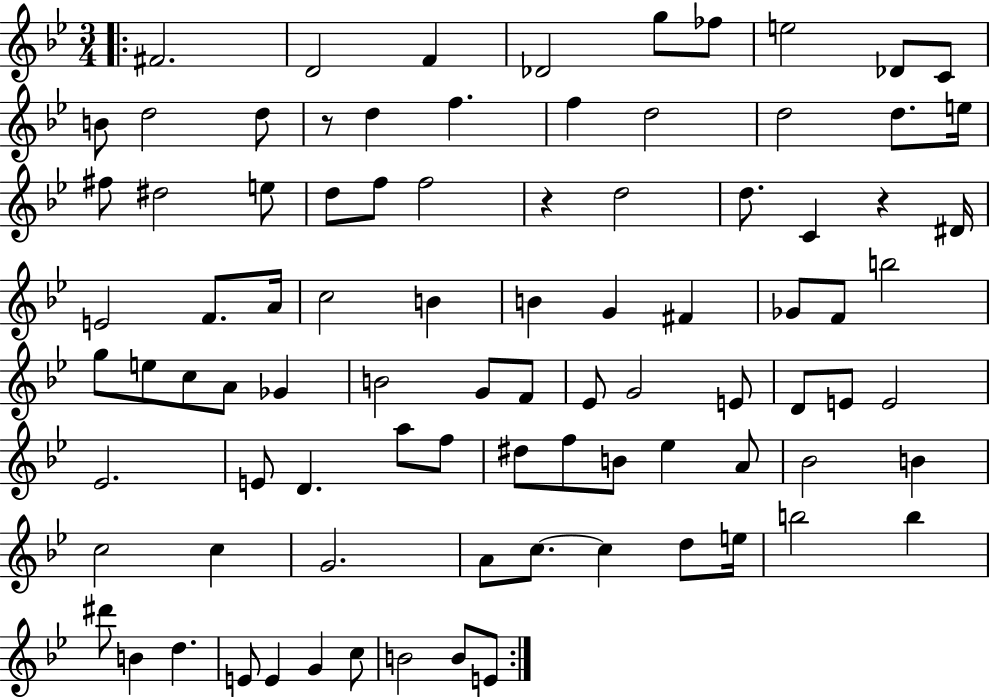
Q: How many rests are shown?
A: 3